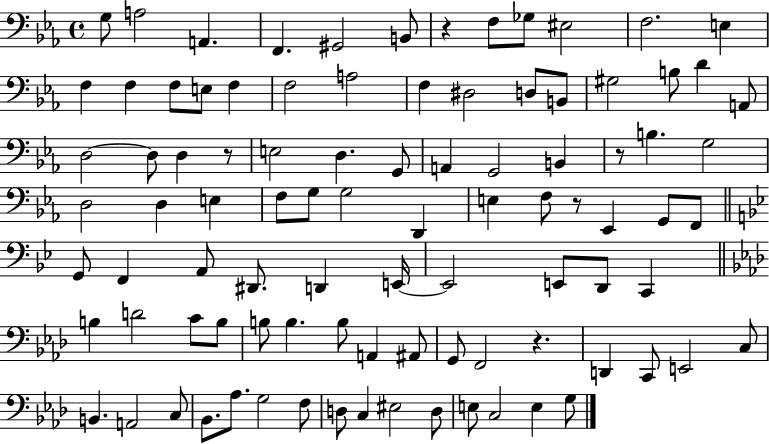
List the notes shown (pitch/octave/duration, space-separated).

G3/e A3/h A2/q. F2/q. G#2/h B2/e R/q F3/e Gb3/e E#3/h F3/h. E3/q F3/q F3/q F3/e E3/e F3/q F3/h A3/h F3/q D#3/h D3/e B2/e G#3/h B3/e D4/q A2/e D3/h D3/e D3/q R/e E3/h D3/q. G2/e A2/q G2/h B2/q R/e B3/q. G3/h D3/h D3/q E3/q F3/e G3/e G3/h D2/q E3/q F3/e R/e Eb2/q G2/e F2/e G2/e F2/q A2/e D#2/e. D2/q E2/s E2/h E2/e D2/e C2/q B3/q D4/h C4/e B3/e B3/e B3/q. B3/e A2/q A#2/e G2/e F2/h R/q. D2/q C2/e E2/h C3/e B2/q. A2/h C3/e Bb2/e. Ab3/e. G3/h F3/e D3/e C3/q E#3/h D3/e E3/e C3/h E3/q G3/e